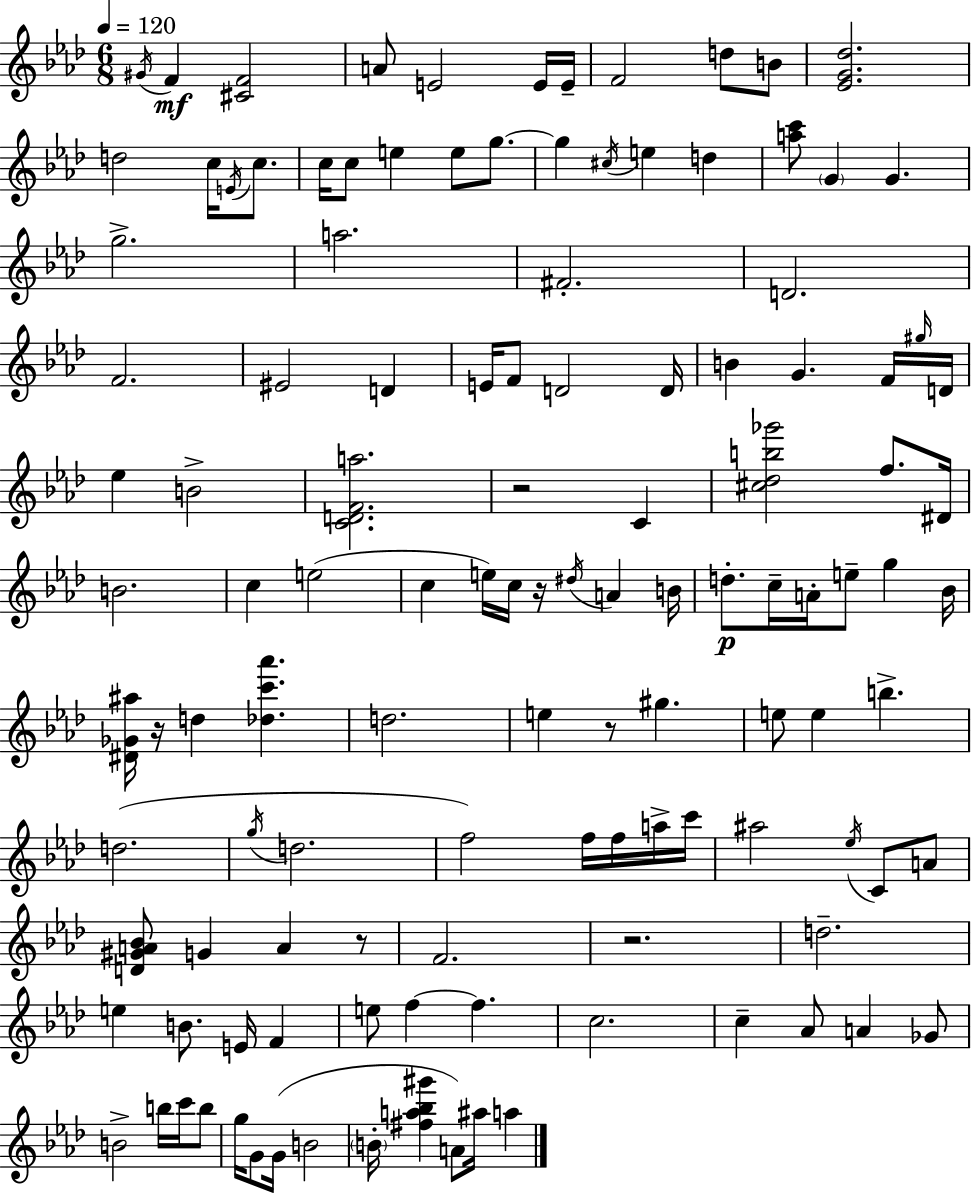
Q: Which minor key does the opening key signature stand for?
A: F minor